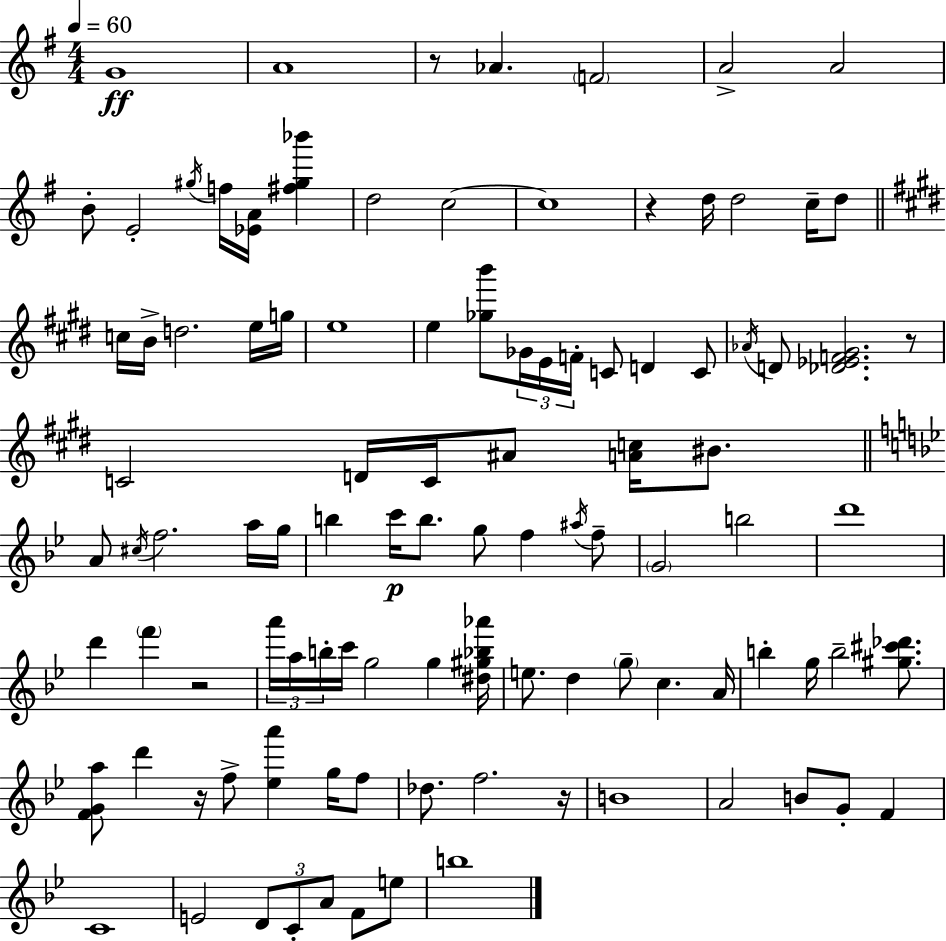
G4/w A4/w R/e Ab4/q. F4/h A4/h A4/h B4/e E4/h {G#5/s} F5/s [Eb4,A4]/s [F#5,G#5,Bb6]/q D5/h C5/h C5/w R/q D5/s D5/h C5/s D5/e C5/s B4/s D5/h. E5/s G5/s E5/w E5/q [Gb5,B6]/e 3(Gb4/s E4/s F4/s) C4/e D4/q C4/e {Ab4/s} D4/e [Db4,Eb4,F4,G#4]/h. R/e C4/h D4/s C4/s A#4/e [A4,C5]/s B#4/e. A4/e {C#5/s} F5/h. A5/s G5/s B5/q C6/s B5/e. G5/e F5/q {A#5/s} F5/e G4/h B5/h D6/w D6/q F6/q R/h 3(A6/s A5/s B5/s) C6/s G5/h G5/q [D#5,G#5,Bb5,Ab6]/s E5/e. D5/q G5/e C5/q. A4/s B5/q G5/s B5/h [G#5,C#6,Db6]/e. [F4,G4,A5]/e D6/q R/s F5/e [Eb5,A6]/q G5/s F5/e Db5/e. F5/h. R/s B4/w A4/h B4/e G4/e F4/q C4/w E4/h 3(D4/e C4/e A4/e) F4/e E5/e B5/w